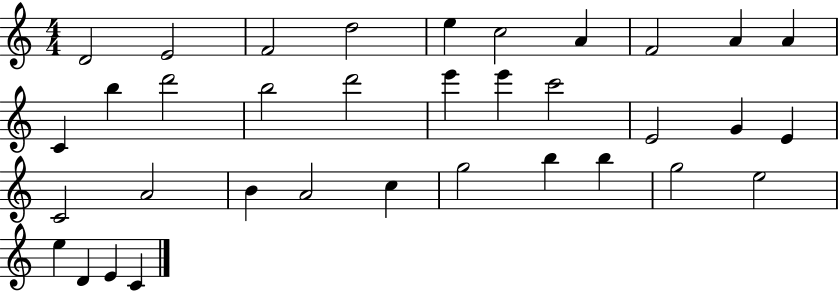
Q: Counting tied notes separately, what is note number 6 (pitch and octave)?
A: C5